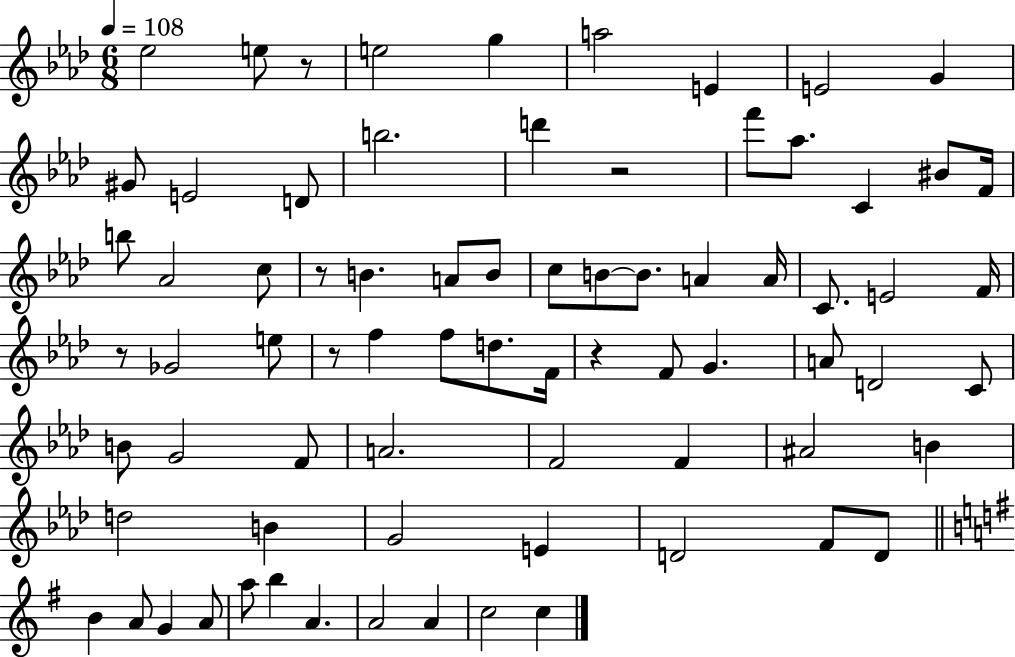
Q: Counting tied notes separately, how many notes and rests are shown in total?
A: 75